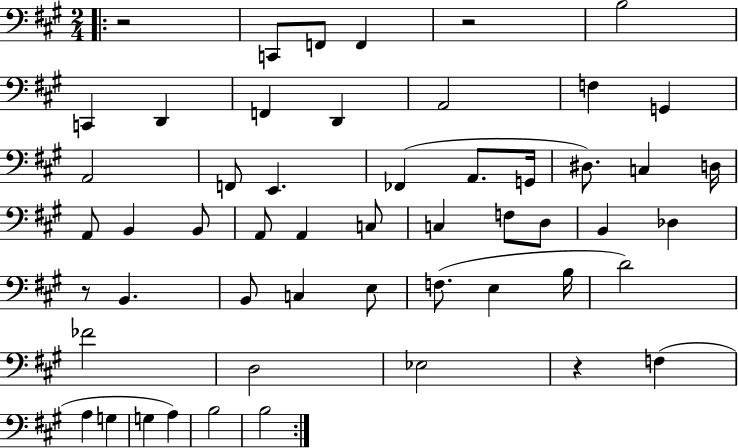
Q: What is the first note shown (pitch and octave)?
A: C2